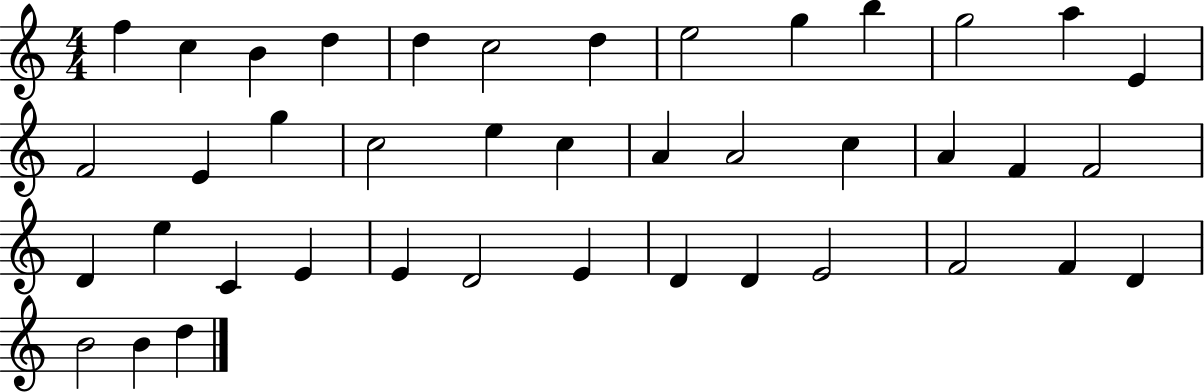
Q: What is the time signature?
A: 4/4